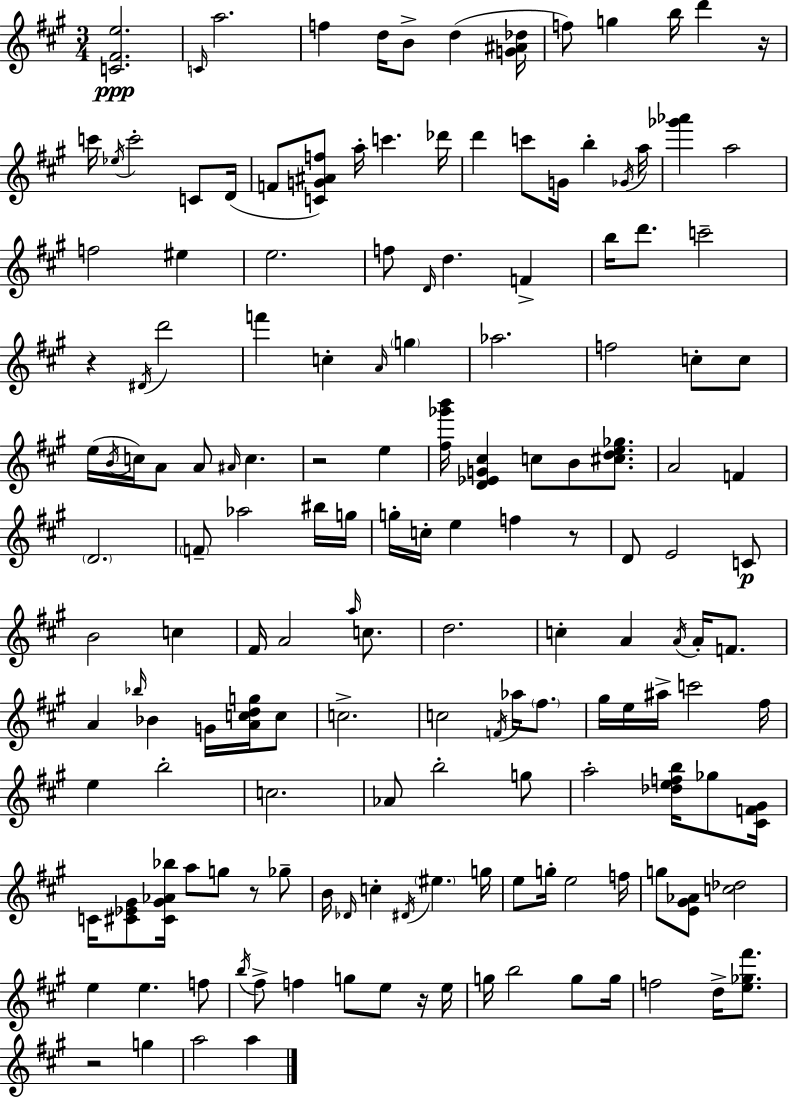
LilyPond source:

{
  \clef treble
  \numericTimeSignature
  \time 3/4
  \key a \major
  <c' fis' e''>2.\ppp | \grace { c'16 } a''2. | f''4 d''16 b'8-> d''4( <g' ais' des''>16 | f''8) g''4 b''16 d'''4 r16 | \break c'''16 \acciaccatura { ees''16 } c'''2-. c'8 d'16( | f'8 <c' g' ais' f''>8) a''16-. c'''4. des'''16 | d'''4 c'''8 g'16 b''4-. \acciaccatura { ges'16 } a''16 | <ges''' aes'''>4 a''2 | \break f''2 eis''4 | e''2. | f''8 \grace { d'16 } d''4. f'4-> | b''16 d'''8. c'''2-- | \break r4 \acciaccatura { dis'16 } d'''2 | f'''4 c''4-. \grace { a'16 } \parenthesize g''4 | aes''2. | f''2 c''8-. c''8 | \break e''16( \acciaccatura { b'16 } c''16) a'8 a'8 \grace { ais'16 } c''4. | r2 e''4 | <fis'' ges''' b'''>16 <d' ees' g' cis''>4 c''8 b'8 <cis'' d'' e'' ges''>8. | a'2 f'4 | \break \parenthesize d'2. | \parenthesize f'8-- aes''2 bis''16 g''16 | g''16-. c''16-. e''4 f''4 r8 | d'8 e'2 c'8\p | \break b'2 c''4 | fis'16 a'2 \grace { a''16 } c''8. | d''2. | c''4-. a'4 \acciaccatura { a'16 } a'16-. f'8. | \break a'4 \grace { bes''16 } bes'4 g'16 <a' c'' d'' g''>16 c''8 | c''2.-> | c''2 \acciaccatura { f'16 } aes''16 \parenthesize fis''8. | gis''16 e''16 ais''16-> c'''2 fis''16 | \break e''4 b''2-. | c''2. | aes'8 b''2-. g''8 | a''2-. <des'' e'' f'' b''>16 ges''8 <cis' f' gis'>16 | \break c'16 <cis' ees' gis'>8 <cis' gis' aes' bes''>16 a''8 g''8 r8 ges''8-- | b'16 \grace { des'16 } c''4-. \acciaccatura { dis'16 } \parenthesize eis''4. g''16 | e''8 g''16-. e''2 f''16 | g''8 <e' gis' aes'>8 <c'' des''>2 | \break e''4 e''4. f''8 | \acciaccatura { b''16 } fis''8-> f''4 g''8 e''8 r16 e''16 | g''16 b''2 g''8 g''16 | f''2 d''16-> <e'' ges'' fis'''>8. | \break r2 g''4 | a''2 a''4 | \bar "|."
}